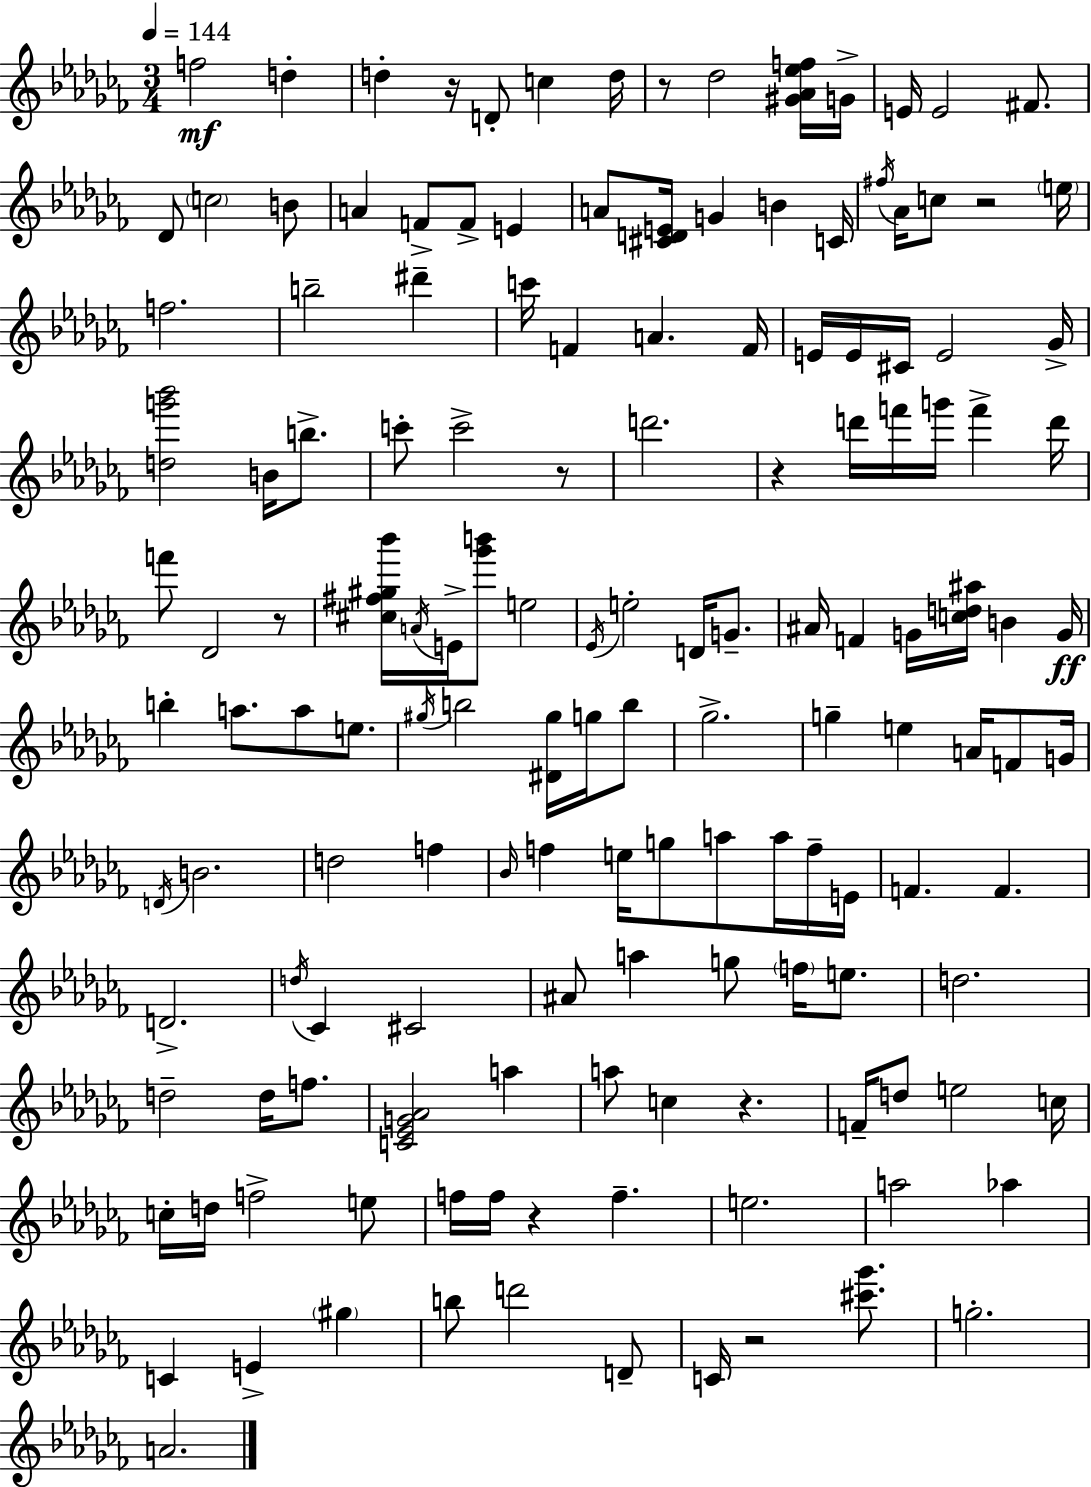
X:1
T:
M:3/4
L:1/8
Q:1/4=144
K:Abm
!mf!=f4 .=d2 | .=d2 z/2 .=D =c2 =d/2 | z d4 [^GAe=f]/2 !accent!=G/2 | =E/2 =E4 ^F3/2 |
D =c4 =B | =A2 !accent!=F !accent!=F =E2 | =A [^C=D=E]/2 =G2 =B2 =C/2 | {/^f/2} A/2 =c z4 =e/2 |
=f6 | !tenuto!=b4 !tenuto!^d'2 | =c'/2 =F2 =A3 =F/2 | =E/2 =E/2 ^C/2 =E4 !accent!G/2 |
[=d=g'b']4 =B/2 !accent!=b3/2 | .=c' !accent!=c'4 z | =d'6 | z2 =d'/2 =f'/2 =g'/2 !accent!=f'2 =d'/2 |
=f' D4 z | [^c^f^gb']/2 {/=A/2} !accent!=E/2 [_g'=b'] =e4 | {/E/2} .=e4 =D/2 !tenuto!=G3/2 | ^A/2 =F2 =G/2 [=c=d^a]/2 =B2 !ff!=G/2 |
.=b2 =a3/2 =a =e3/2 | {/^g/2} =b4 [^D^g]/2 =g/2 =b | !accent!g6 | !tenuto!=g2 =e2 =A/2 =F =G/2 |
{/=D/2} =B6 | =d4 =f2 | {B/2} =f2 =e/2 =g =a =a/2 !tenuto!=f/2 =E/2 | =F3 =F3 |
!accent!=D6 | {/=d/2} C2 ^C4 | ^A =a2 =g =f/2 =e3/2 | =d6 |
!tenuto!=d4 =d/2 =f3/2 | [=CE=GA]4 =a2 | =a =c2 z3 | !tenuto!=F/2 =d =e4 =c/2 |
.=c/2 =d/2 !accent!=f4 =e | =f/2 =f/2 z2 !tenuto!=f3 | =e6 | =a4 _a2 |
=C2 !accent!=E2 ^g2 | =b =d'4 !tenuto!=D | =C/2 z4 [^c'g']3/2 | .=g6 |
=A6 |]